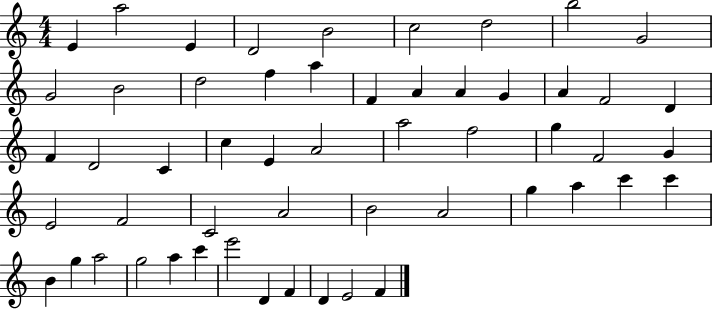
X:1
T:
M:4/4
L:1/8
K:C
E2 a4 E2 | D4 B4 | c4 d4 | b4 G4 |
G4 B4 | d4 f2 a2 | F2 A2 A2 G2 | A2 F4 D2 |
F2 D4 C2 | c2 E2 A4 | a4 f4 | g2 F4 G2 |
E4 F4 | C4 A4 | B4 A4 | g2 a2 c'2 c'2 |
B2 g2 a4 | g4 a2 c'2 | e'4 D2 F2 | D2 E4 F2 |]